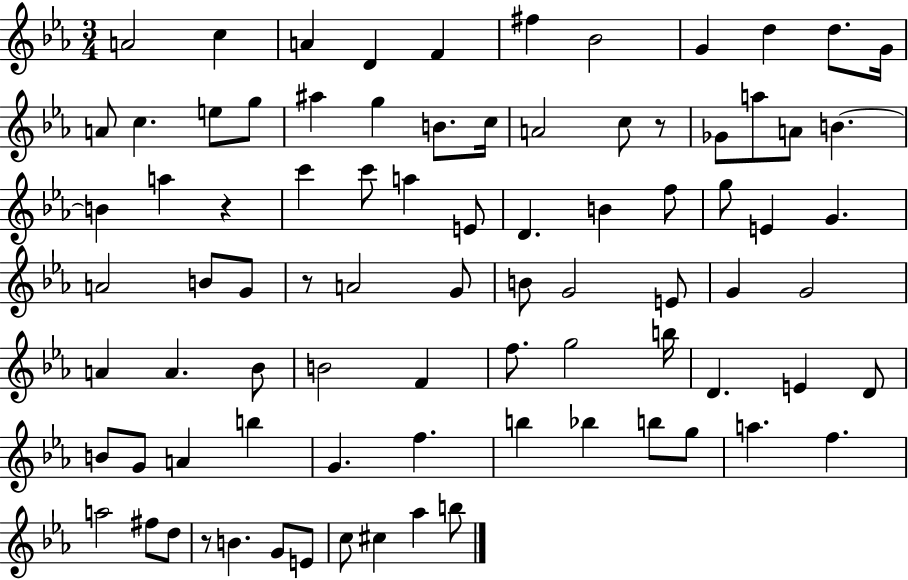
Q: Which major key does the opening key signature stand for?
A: Eb major